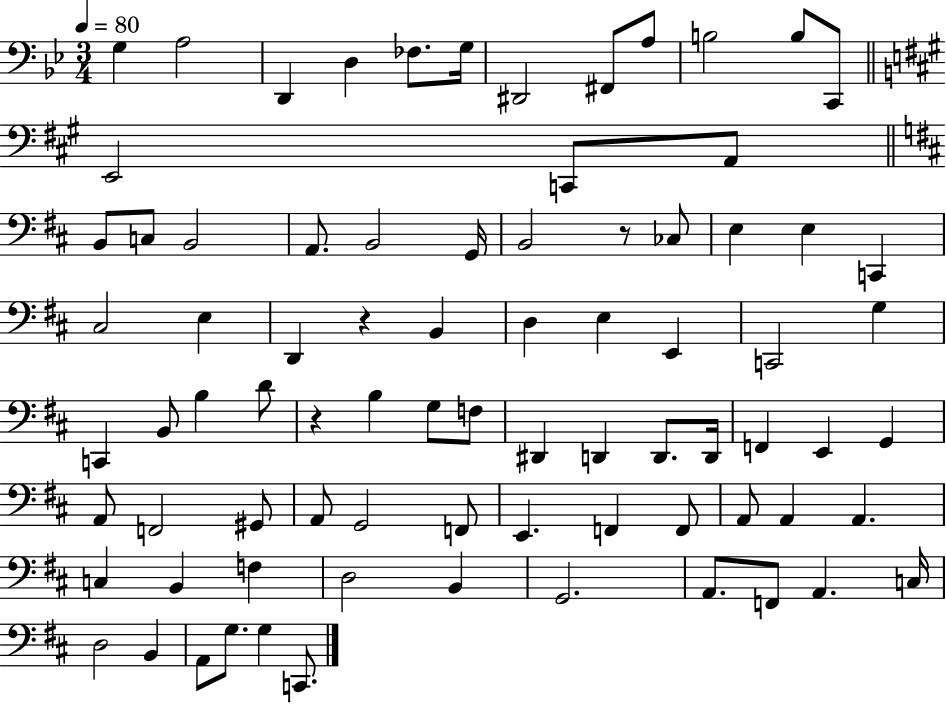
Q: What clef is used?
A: bass